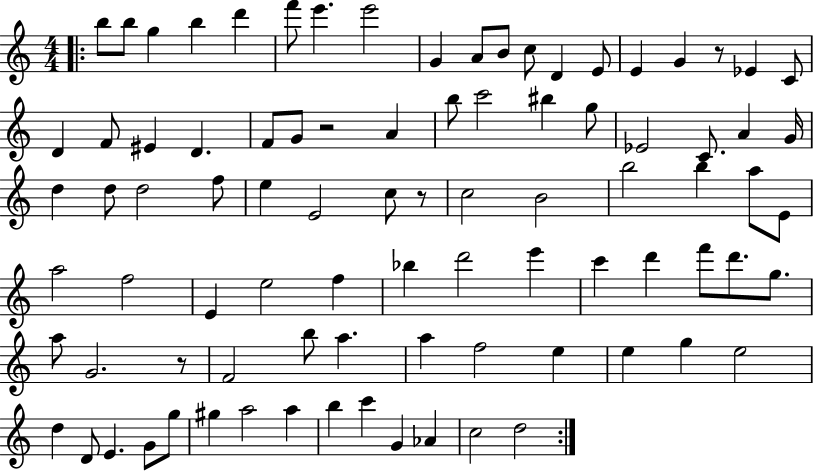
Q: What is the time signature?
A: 4/4